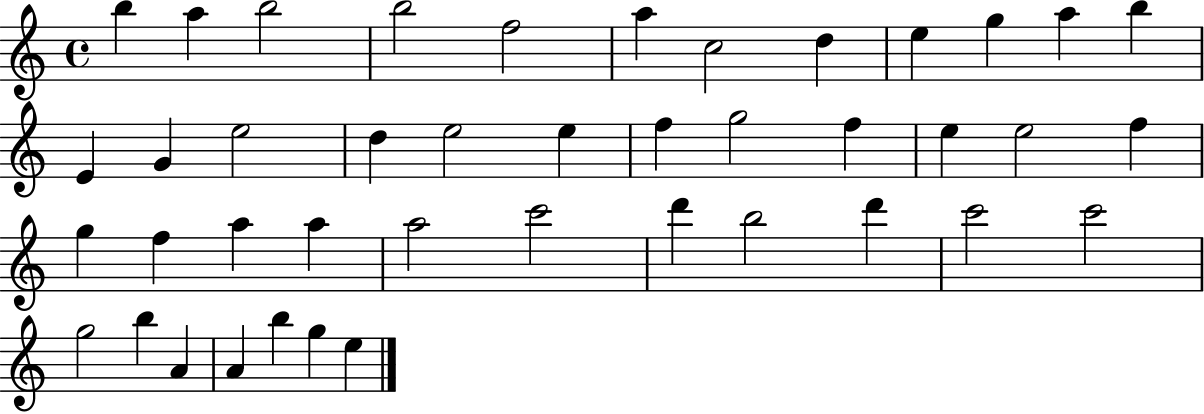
{
  \clef treble
  \time 4/4
  \defaultTimeSignature
  \key c \major
  b''4 a''4 b''2 | b''2 f''2 | a''4 c''2 d''4 | e''4 g''4 a''4 b''4 | \break e'4 g'4 e''2 | d''4 e''2 e''4 | f''4 g''2 f''4 | e''4 e''2 f''4 | \break g''4 f''4 a''4 a''4 | a''2 c'''2 | d'''4 b''2 d'''4 | c'''2 c'''2 | \break g''2 b''4 a'4 | a'4 b''4 g''4 e''4 | \bar "|."
}